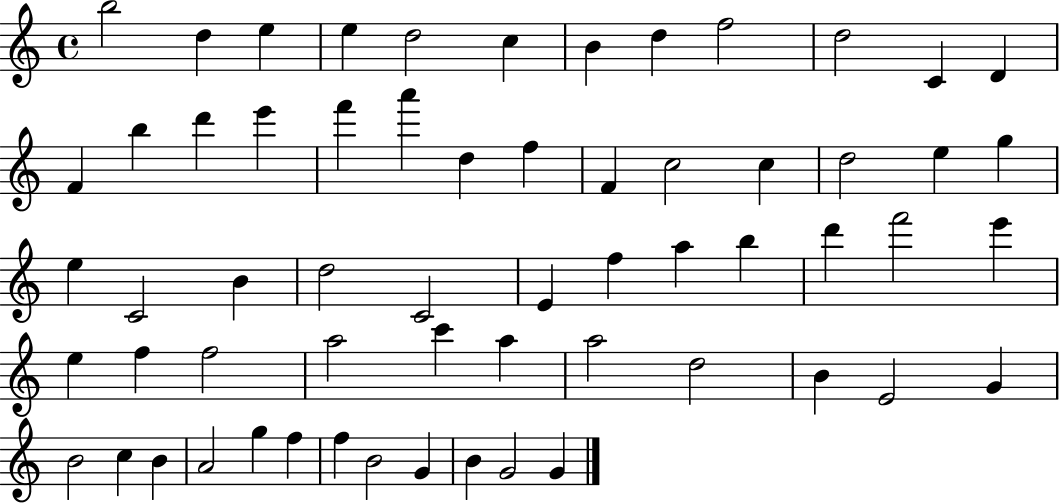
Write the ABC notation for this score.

X:1
T:
M:C
L:1/8
K:C
b4 d2 e2 | e2 d4 c2 | B2 d2 f4 | d4 C2 D2 |
F2 b2 d'2 e'2 | f'2 a'2 d2 f2 | F2 c4 c2 | d4 e2 g2 |
e2 C4 B2 | d4 C4 | E2 f2 a2 b2 | d'2 f'4 e'2 |
e2 f2 f4 | a4 c'2 a2 | a4 d4 | B2 E4 G2 |
B4 c2 B2 | A4 g2 f2 | f2 B4 G2 | B2 G4 G2 |]